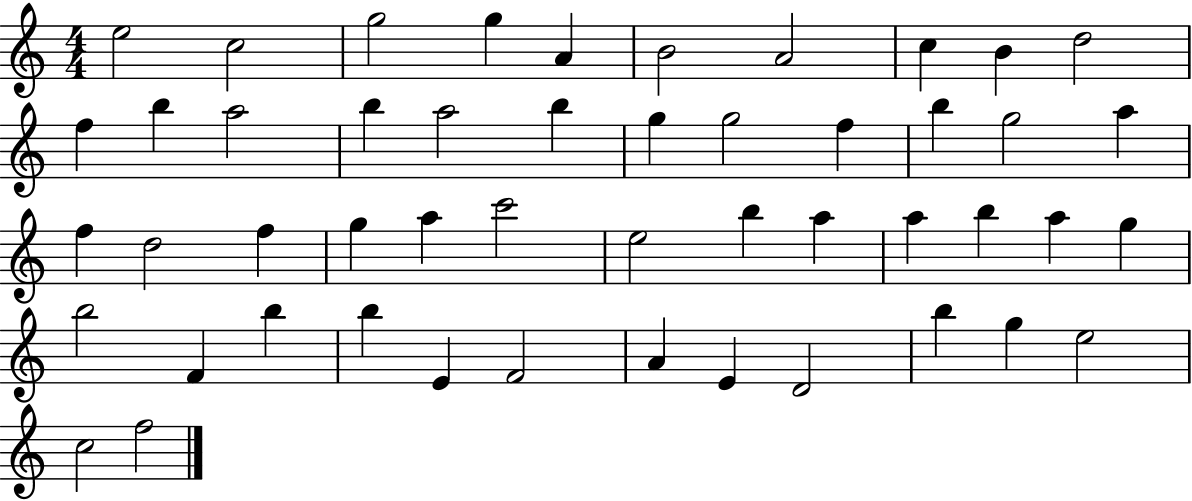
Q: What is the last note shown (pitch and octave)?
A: F5